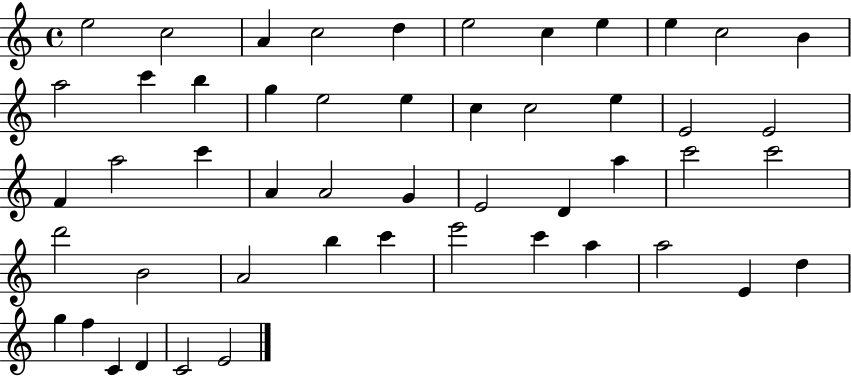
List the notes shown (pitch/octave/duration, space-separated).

E5/h C5/h A4/q C5/h D5/q E5/h C5/q E5/q E5/q C5/h B4/q A5/h C6/q B5/q G5/q E5/h E5/q C5/q C5/h E5/q E4/h E4/h F4/q A5/h C6/q A4/q A4/h G4/q E4/h D4/q A5/q C6/h C6/h D6/h B4/h A4/h B5/q C6/q E6/h C6/q A5/q A5/h E4/q D5/q G5/q F5/q C4/q D4/q C4/h E4/h